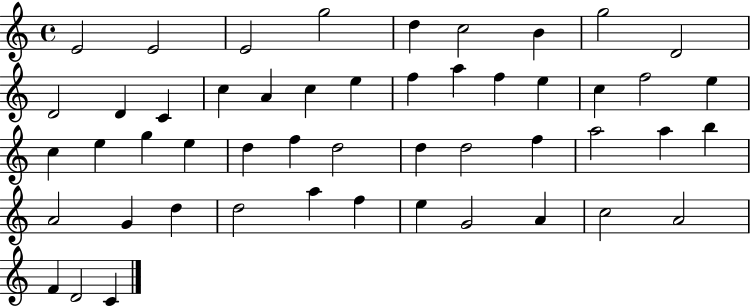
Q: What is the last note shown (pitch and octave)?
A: C4